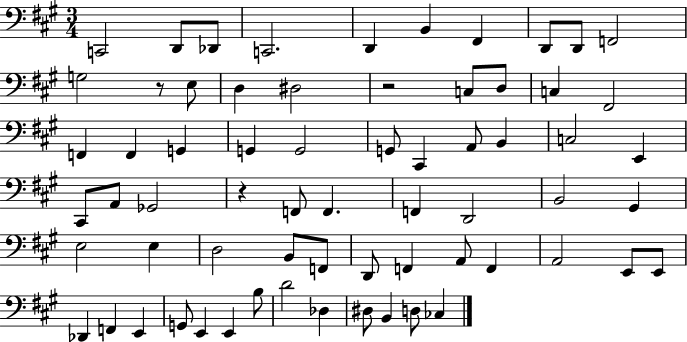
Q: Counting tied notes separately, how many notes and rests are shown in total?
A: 66